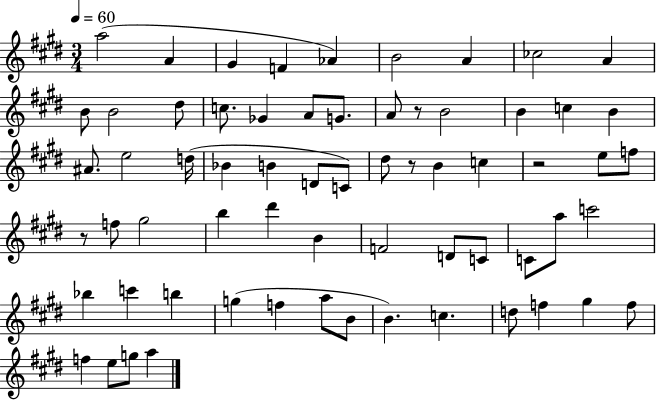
{
  \clef treble
  \numericTimeSignature
  \time 3/4
  \key e \major
  \tempo 4 = 60
  a''2( a'4 | gis'4 f'4 aes'4) | b'2 a'4 | ces''2 a'4 | \break b'8 b'2 dis''8 | c''8. ges'4 a'8 g'8. | a'8 r8 b'2 | b'4 c''4 b'4 | \break ais'8. e''2 d''16( | bes'4 b'4 d'8 c'8) | dis''8 r8 b'4 c''4 | r2 e''8 f''8 | \break r8 f''8 gis''2 | b''4 dis'''4 b'4 | f'2 d'8 c'8 | c'8 a''8 c'''2 | \break bes''4 c'''4 b''4 | g''4( f''4 a''8 b'8 | b'4.) c''4. | d''8 f''4 gis''4 f''8 | \break f''4 e''8 g''8 a''4 | \bar "|."
}